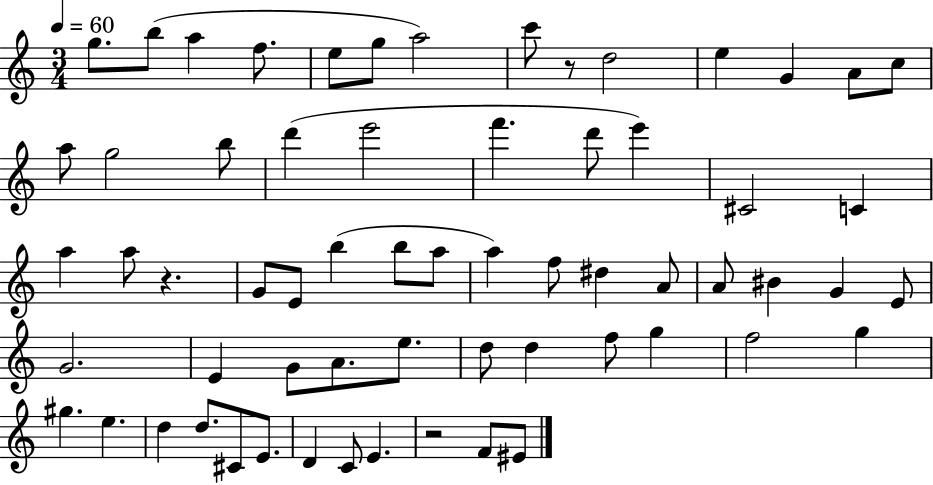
{
  \clef treble
  \numericTimeSignature
  \time 3/4
  \key c \major
  \tempo 4 = 60
  g''8. b''8( a''4 f''8. | e''8 g''8 a''2) | c'''8 r8 d''2 | e''4 g'4 a'8 c''8 | \break a''8 g''2 b''8 | d'''4( e'''2 | f'''4. d'''8 e'''4) | cis'2 c'4 | \break a''4 a''8 r4. | g'8 e'8 b''4( b''8 a''8 | a''4) f''8 dis''4 a'8 | a'8 bis'4 g'4 e'8 | \break g'2. | e'4 g'8 a'8. e''8. | d''8 d''4 f''8 g''4 | f''2 g''4 | \break gis''4. e''4. | d''4 d''8. cis'8 e'8. | d'4 c'8 e'4. | r2 f'8 eis'8 | \break \bar "|."
}